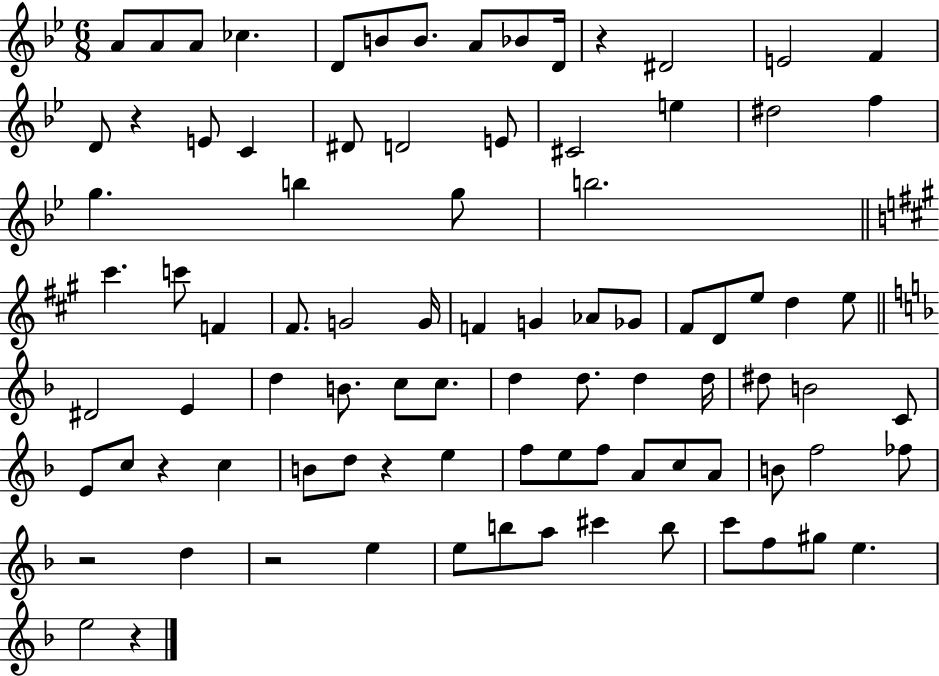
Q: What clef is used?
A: treble